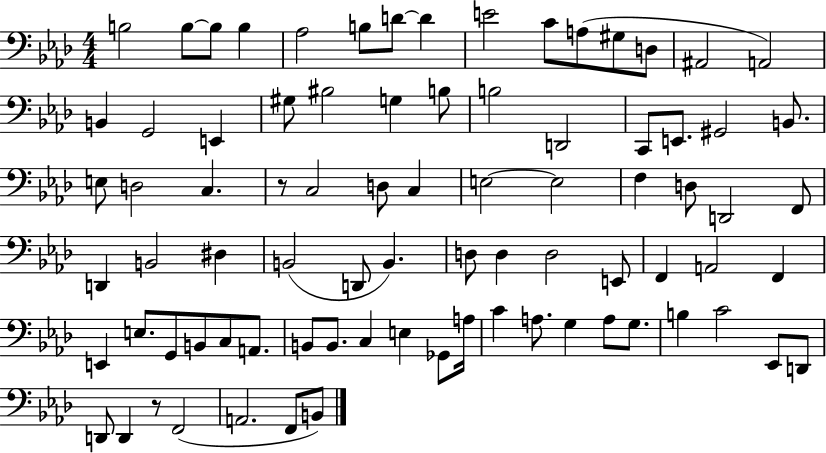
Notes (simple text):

B3/h B3/e B3/e B3/q Ab3/h B3/e D4/e D4/q E4/h C4/e A3/e G#3/e D3/e A#2/h A2/h B2/q G2/h E2/q G#3/e B#3/h G3/q B3/e B3/h D2/h C2/e E2/e. G#2/h B2/e. E3/e D3/h C3/q. R/e C3/h D3/e C3/q E3/h E3/h F3/q D3/e D2/h F2/e D2/q B2/h D#3/q B2/h D2/e B2/q. D3/e D3/q D3/h E2/e F2/q A2/h F2/q E2/q E3/e. G2/e B2/e C3/e A2/e. B2/e B2/e. C3/q E3/q Gb2/e A3/s C4/q A3/e. G3/q A3/e G3/e. B3/q C4/h Eb2/e D2/e D2/e D2/q R/e F2/h A2/h. F2/e B2/e